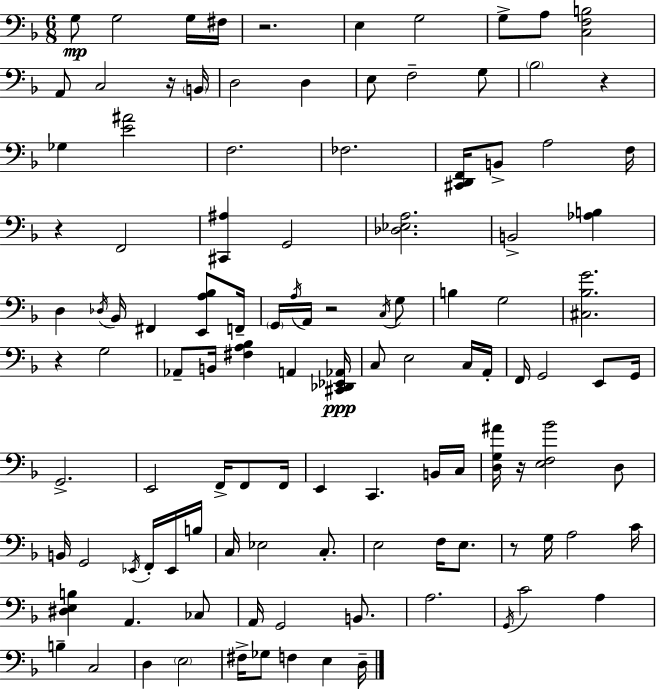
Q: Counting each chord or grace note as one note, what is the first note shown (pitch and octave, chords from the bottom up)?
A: G3